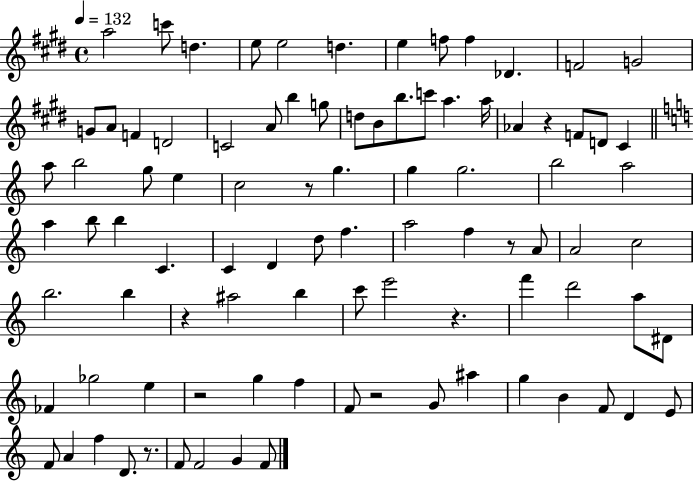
X:1
T:
M:C
L:1/8
Q:1/4=132
K:E
a4 =c' =d3 | e e4 =d3 | e2 =f =f2 _D3 | =F4 =G4 |
=G A =F2 =D4 | =C4 A b2 =g | =d B b3/2 =c' a3 a/2 | _A2 z2 =F =D C2 ||
K:Am
a b4 g e2 | c4 z g3 | g2 g6 | b4 a4 |
a2 b b2 C3 | C2 D2 d f3 | a4 f2 z A | A4 c4 |
b6 b2 | z2 ^a4 b2 | c' e'4 z3 | f'2 d'4 a ^D |
_F2 _g4 e2 | z4 g2 f2 | F z4 G ^a2 | g2 B2 F D2 E |
F A2 f2 D3/2 z3/2 | F F4 G2 F |]